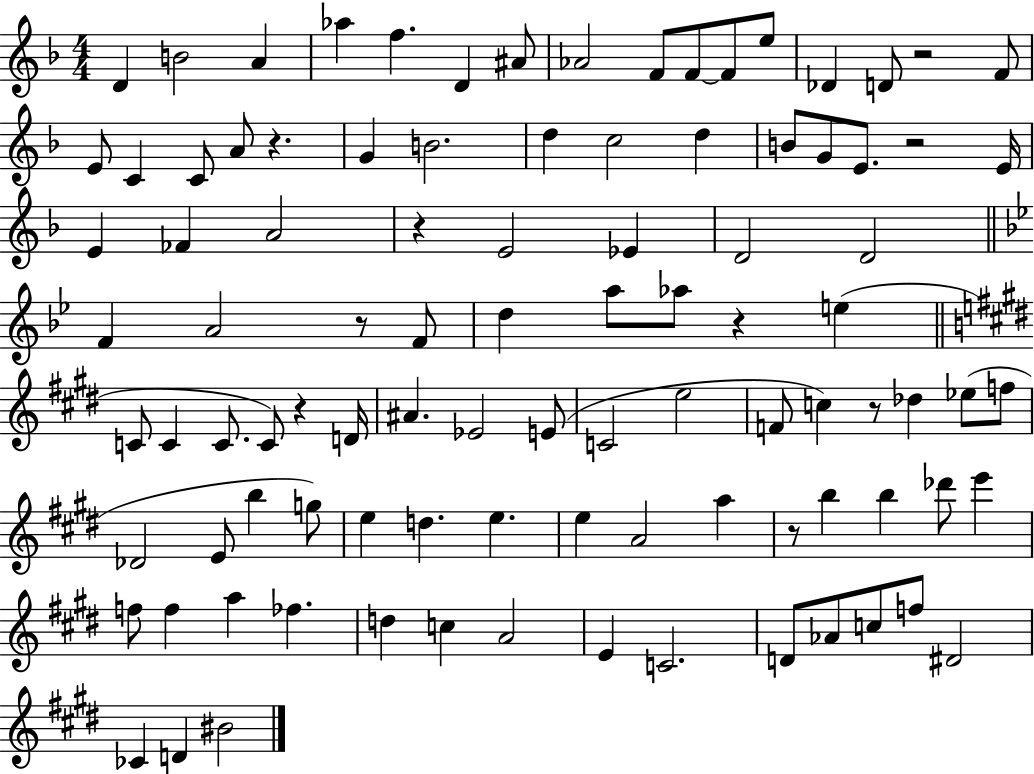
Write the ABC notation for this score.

X:1
T:
M:4/4
L:1/8
K:F
D2 =B4 A2 | _a2 f3 D2 ^A | _A4 F F- F e | _D2 =D z4 F |
E C2 C A z3 | G2 =B6 | d2 c4 d2 | =B G E3/2 z4 E/2 |
E2 _F2 A4 | z2 E4 _E2 | D4 D4 ||
K:Gm
F2 A4 z F | d2 a _a z2 (=e2 ||
K:E
=C =C2 =C3/2 =C) z2 =D/2 | ^A3 _E4 (=E | =C4 e4 | =F =c2) z _d2 (_e =f |
_D4 E b2 =g) | e2 =d3 e3 | e2 A4 a2 | z b2 b2 _d' e'2 |
=f =f2 a2 _f3 | =d2 =c2 A4 | E2 =C6 | =D _A =c =f ^D4 |
_C2 =D2 ^B4 |]